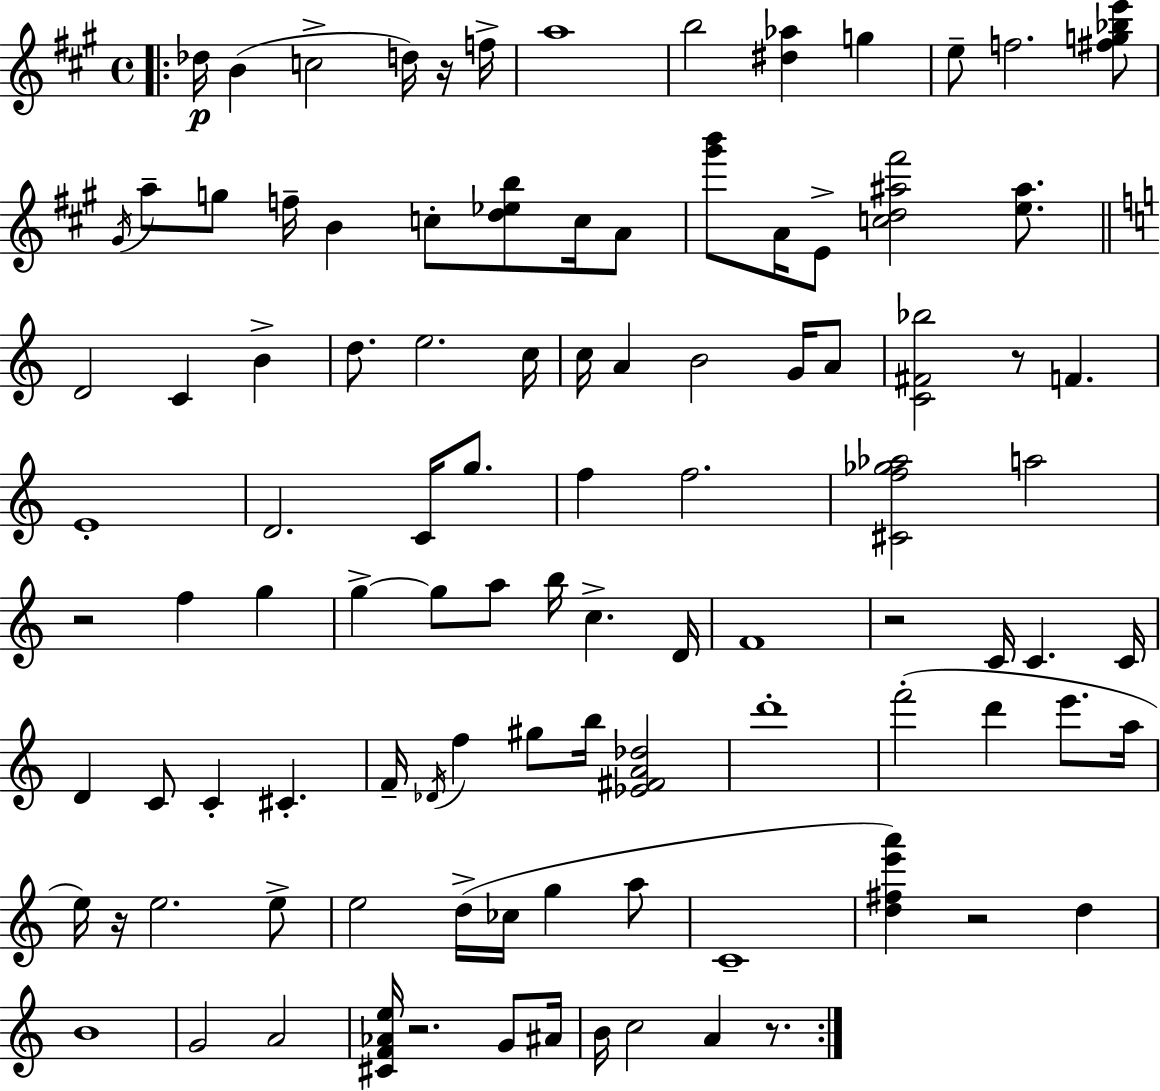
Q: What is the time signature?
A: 4/4